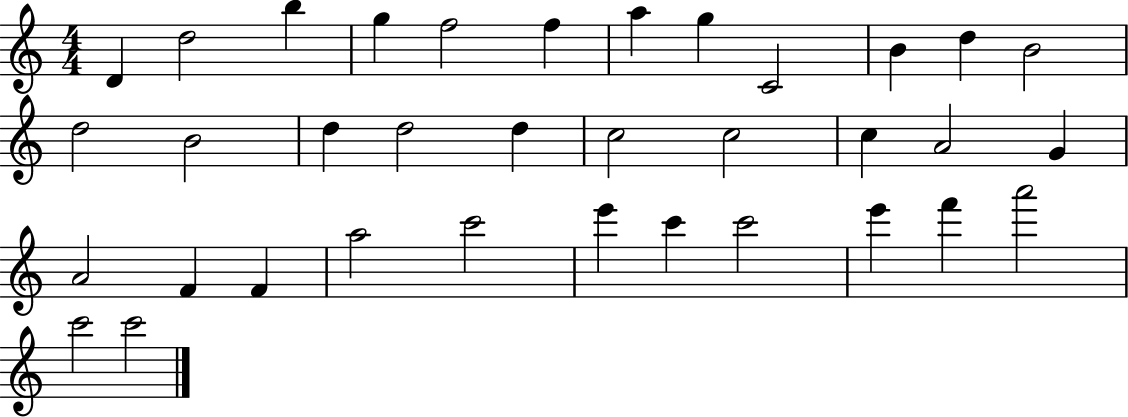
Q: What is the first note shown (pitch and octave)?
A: D4